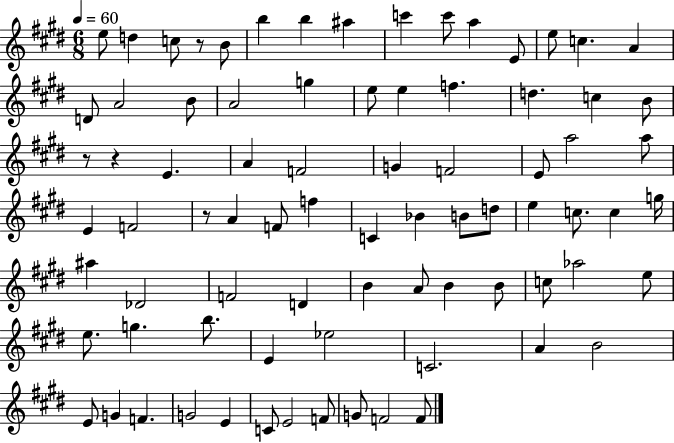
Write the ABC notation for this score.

X:1
T:
M:6/8
L:1/8
Q:1/4=60
K:E
e =d2 =c z B | b2 b2 ^a2 | =c'2 =c' a2 E | e =c3 A2 |
=D A4 B | A4 =g2 | e e2 =f3 | =d3 =c2 B |
z z2 E3 | A2 =F4 | =G2 =F4 | E a4 a |
E2 =F4 | z A2 =F =f2 | =C2 _B2 =B =d | e2 =c3/2 =c2 =g/2 |
^a2 _D4 | =F4 =D2 | B2 A B2 B | =c _a4 e |
e3/2 =g3 b3/2 | E2 _e4 | =C6 | A2 B4 |
E =G2 =F3 | =G4 E2 | =C E4 =F | =G =F4 =F |]